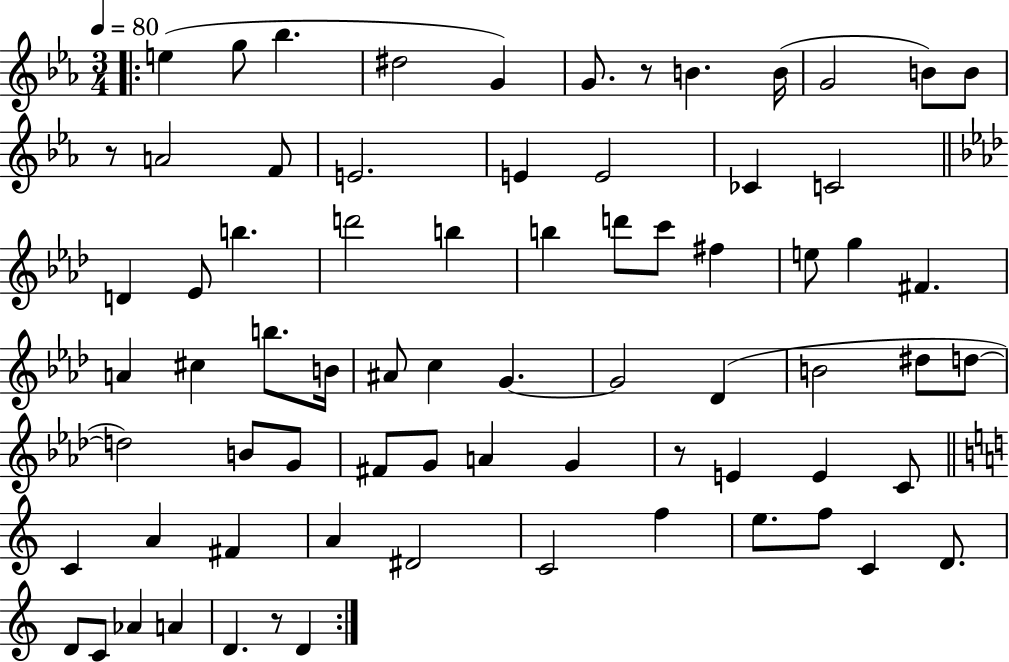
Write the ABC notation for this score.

X:1
T:
M:3/4
L:1/8
Q:1/4=80
K:Eb
|: (=e2 g b3 | ^d4 G2) | G3/2 z =B3 (=B/2 | G4 =B) =B |
z =A4 F | =E6 | =E2 =E4 | _C2 =C4 ||
K:Ab
=D2 E =b3 | =d'4 =b2 | =b2 =d' c' ^f2 | =e g2 ^F3 |
=A2 ^c2 =b3/2 =B/2 | ^A c2 G3- | G4 (D2 | =B4 ^d =d- |
=d4) =B G | ^F G =A2 G2 | z =E2 =E2 C ||
K:C
C2 A2 ^F2 | A2 ^D4 | C4 f2 | e3/2 f C2 D3/2 |
D C _A2 =A2 | D3 z D2 :|